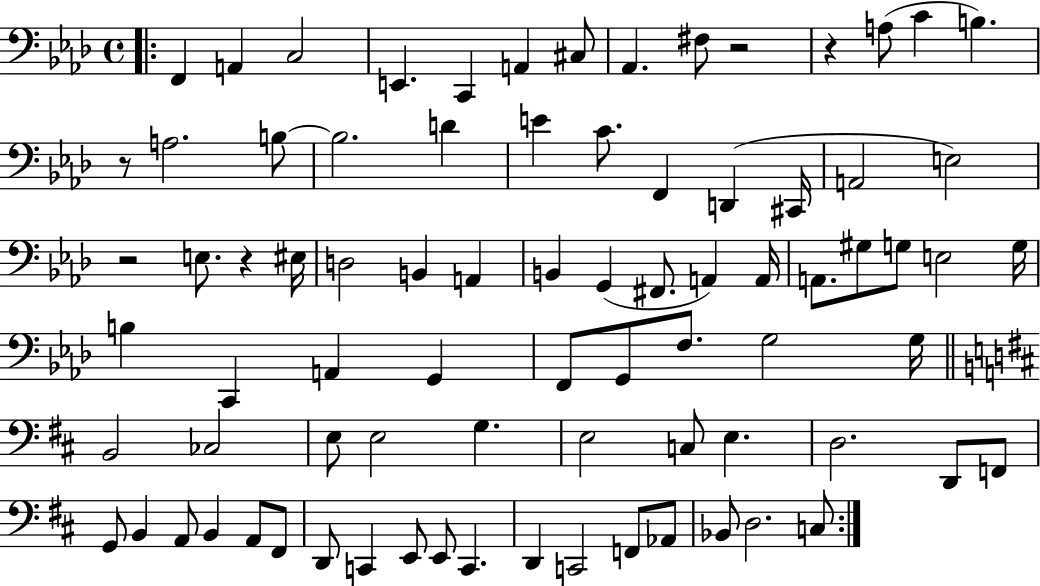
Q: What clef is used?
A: bass